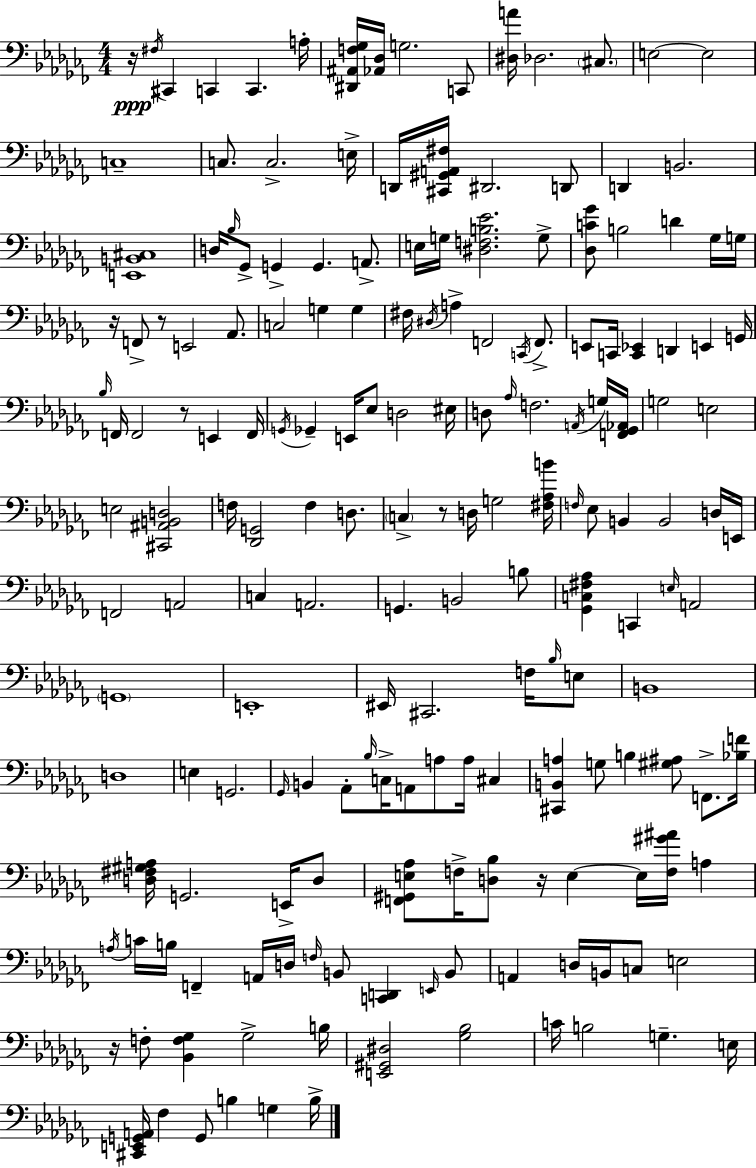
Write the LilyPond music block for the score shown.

{
  \clef bass
  \numericTimeSignature
  \time 4/4
  \key aes \minor
  r16\ppp \acciaccatura { fis16 } cis,4 c,4 c,4. a16-. | <dis, ais, f ges>16 <aes, des>16 g2. c,8 | <dis a'>16 des2. \parenthesize cis8. | e2~ e2 | \break c1-- | c8. c2.-> e16-> | d,16 <cis, gis, a, fis>16 dis,2. d,8 | d,4 b,2. | \break <e, b, cis>1 | d16 \grace { bes16 } ges,8-> g,4-> g,4. a,8.-> | e16 g16 <dis f b ees'>2. g8-> | <des c' ges'>8 b2 d'4 ges16 g16 | \break r16 f,8-> r8 e,2 aes,8. | c2 g4 g4 | fis16 \acciaccatura { dis16 } a4-> f,2 \acciaccatura { c,16 } f,8.-> | e,8 c,16 <c, ees,>4 d,4 e,4 g,16 | \break \grace { bes16 } f,16 f,2 r8 e,4 f,16 | \acciaccatura { g,16 } ges,4-- e,16 ees8 d2 eis16 | d8 \grace { aes16 } f2. \acciaccatura { a,16 } g16 <f, ges, aes,>16 | g2 e2 | \break e2 <cis, ais, b, d>2 | f16 <des, g,>2 f4 d8. | \parenthesize c4-> r8 d16 g2 <fis aes b'>16 | \grace { f16 } ees8 b,4 b,2 d16 e,16 | \break f,2 a,2 | c4 a,2. | g,4. b,2 b8 | <ges, c fis aes>4 c,4 \grace { e16 } a,2 | \break \parenthesize g,1 | e,1-. | eis,16 cis,2. f16 \grace { bes16 } e8 | b,1 | \break d1 | e4 g,2. | \grace { ges,16 } b,4 aes,8-. \grace { bes16 } c16-> a,8 a8 a16 cis4 | <cis, b, a>4 g8 b4 <gis ais>8 f,8.-> <bes f'>16 | \break <d fis gis a>16 g,2. e,16-> d8 | <f, gis, e aes>8 f16-> <d bes>8 r16 e4~ e16 <f gis' ais'>16 a4 | \acciaccatura { a16 } c'16 b16 f,4-- a,16 d16 \grace { f16 } b,8 <c, d,>4 \grace { e,16 } b,8 | a,4 d16 b,16 c8 e2 | \break r16 f8-. <bes, f ges>4 ges2-> b16 | <e, gis, dis>2 <ges bes>2 | c'16 b2 g4.-- e16 | <cis, e, g, a,>16 fes4 g,8 b4 g4 b16-> | \break \bar "|."
}